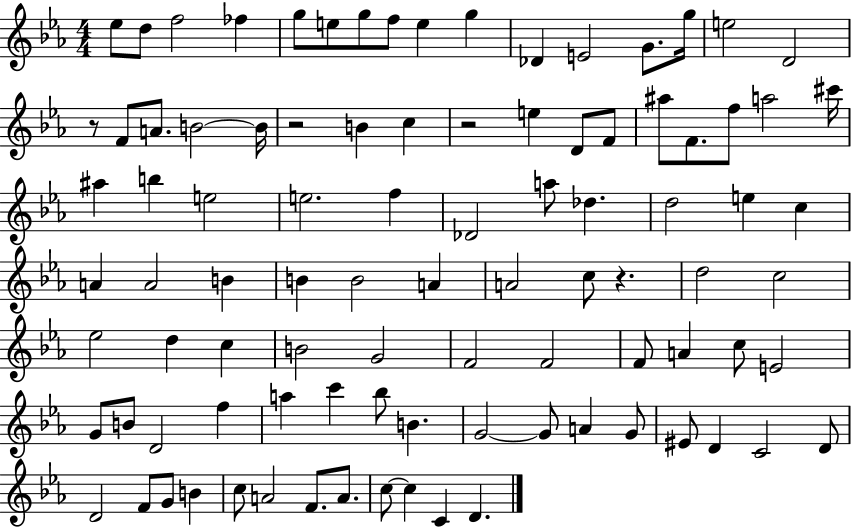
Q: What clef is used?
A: treble